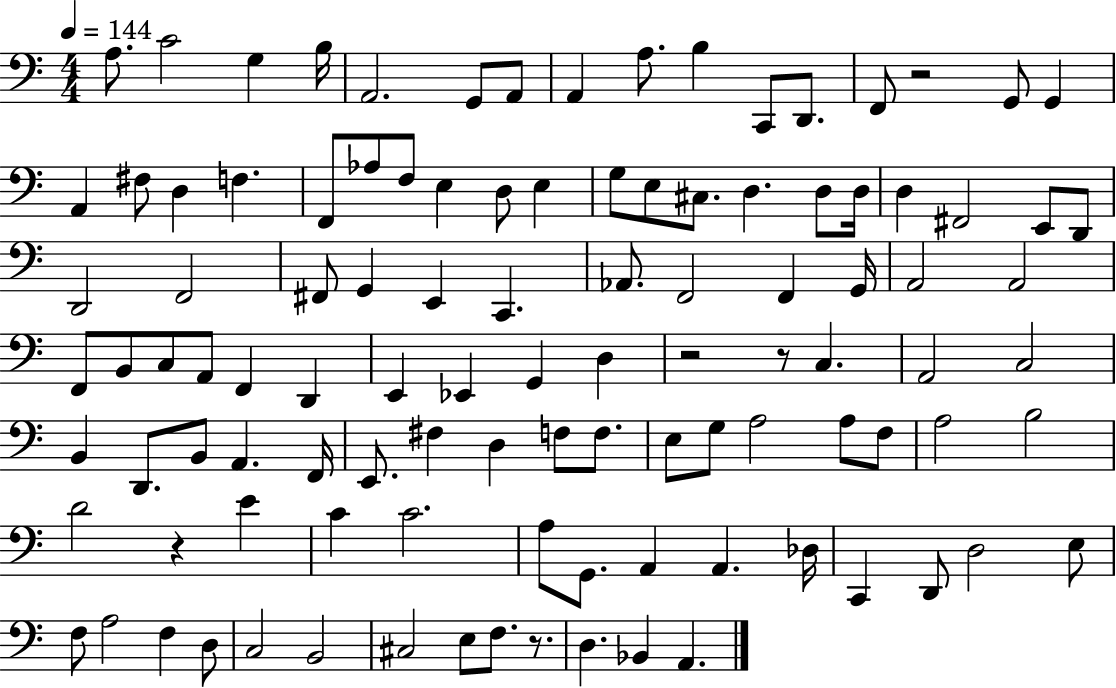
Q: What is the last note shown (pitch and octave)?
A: A2